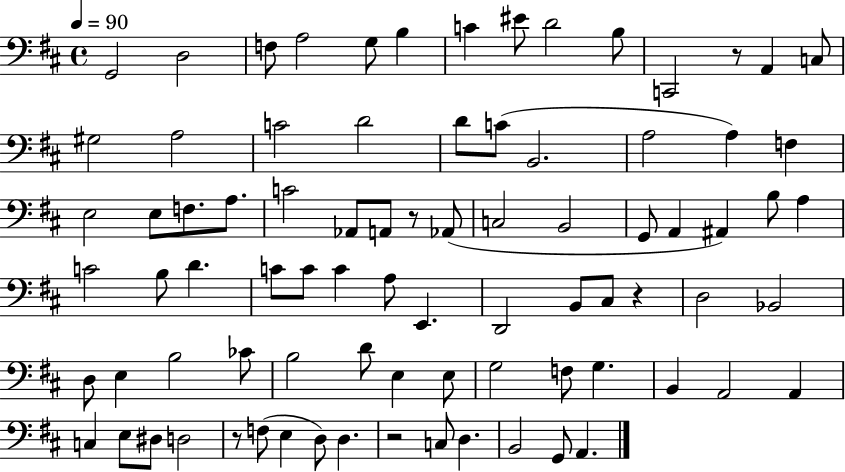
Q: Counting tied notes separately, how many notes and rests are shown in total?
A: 83